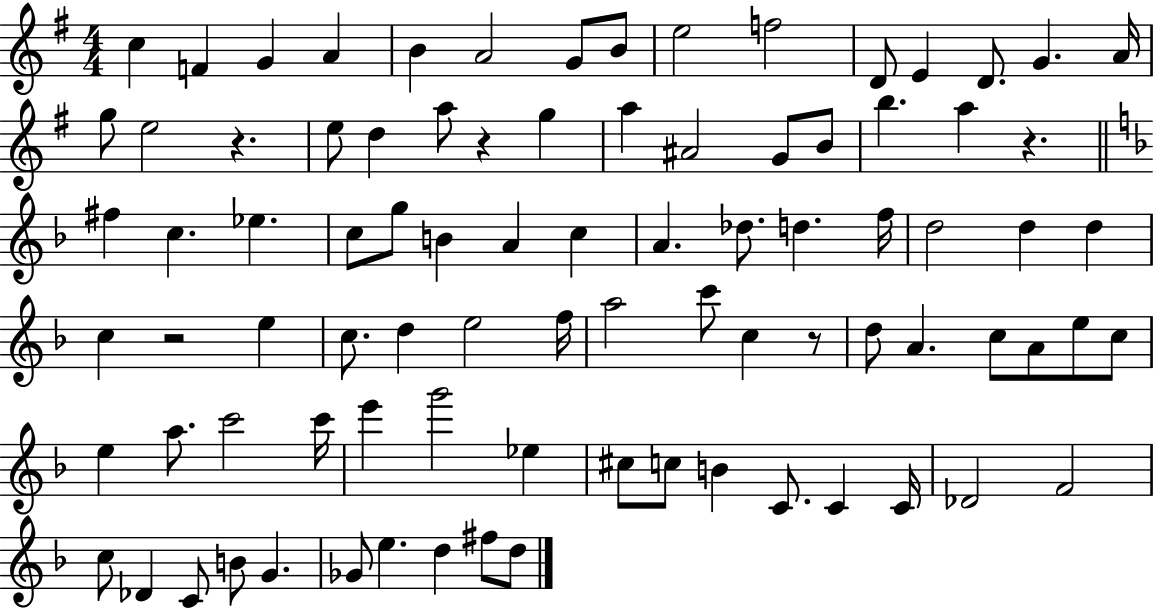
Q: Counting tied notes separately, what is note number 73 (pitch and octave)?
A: C5